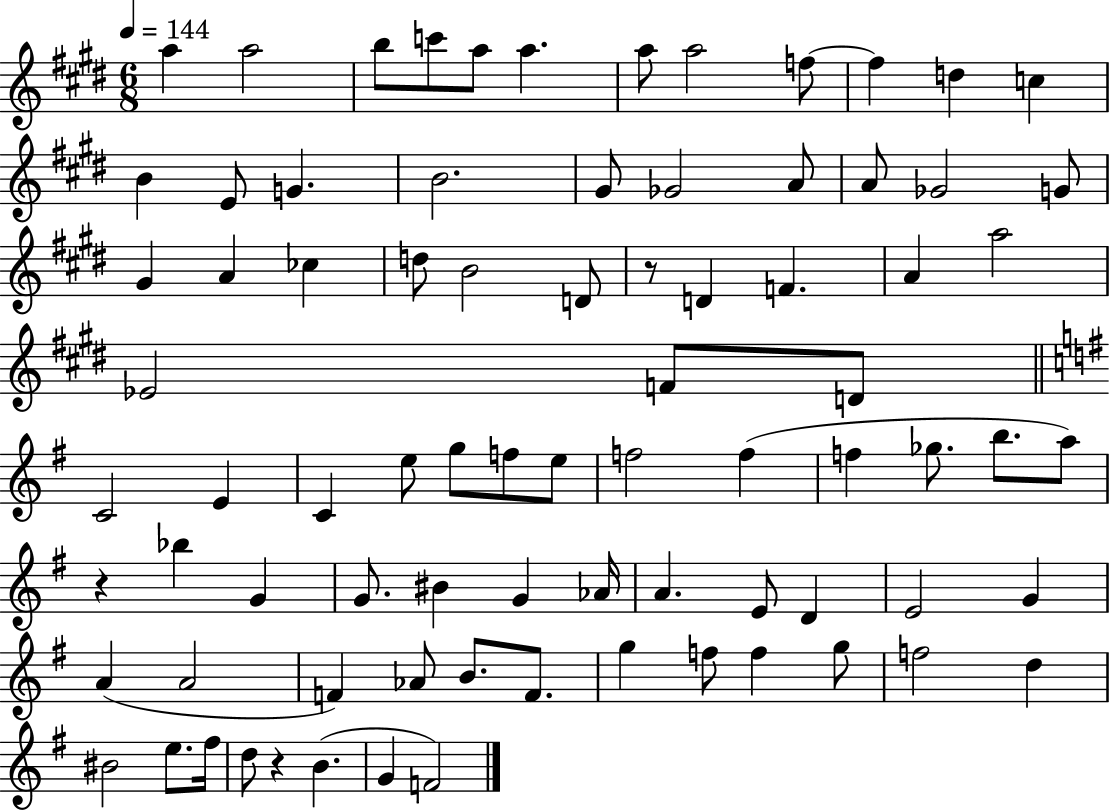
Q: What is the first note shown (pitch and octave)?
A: A5